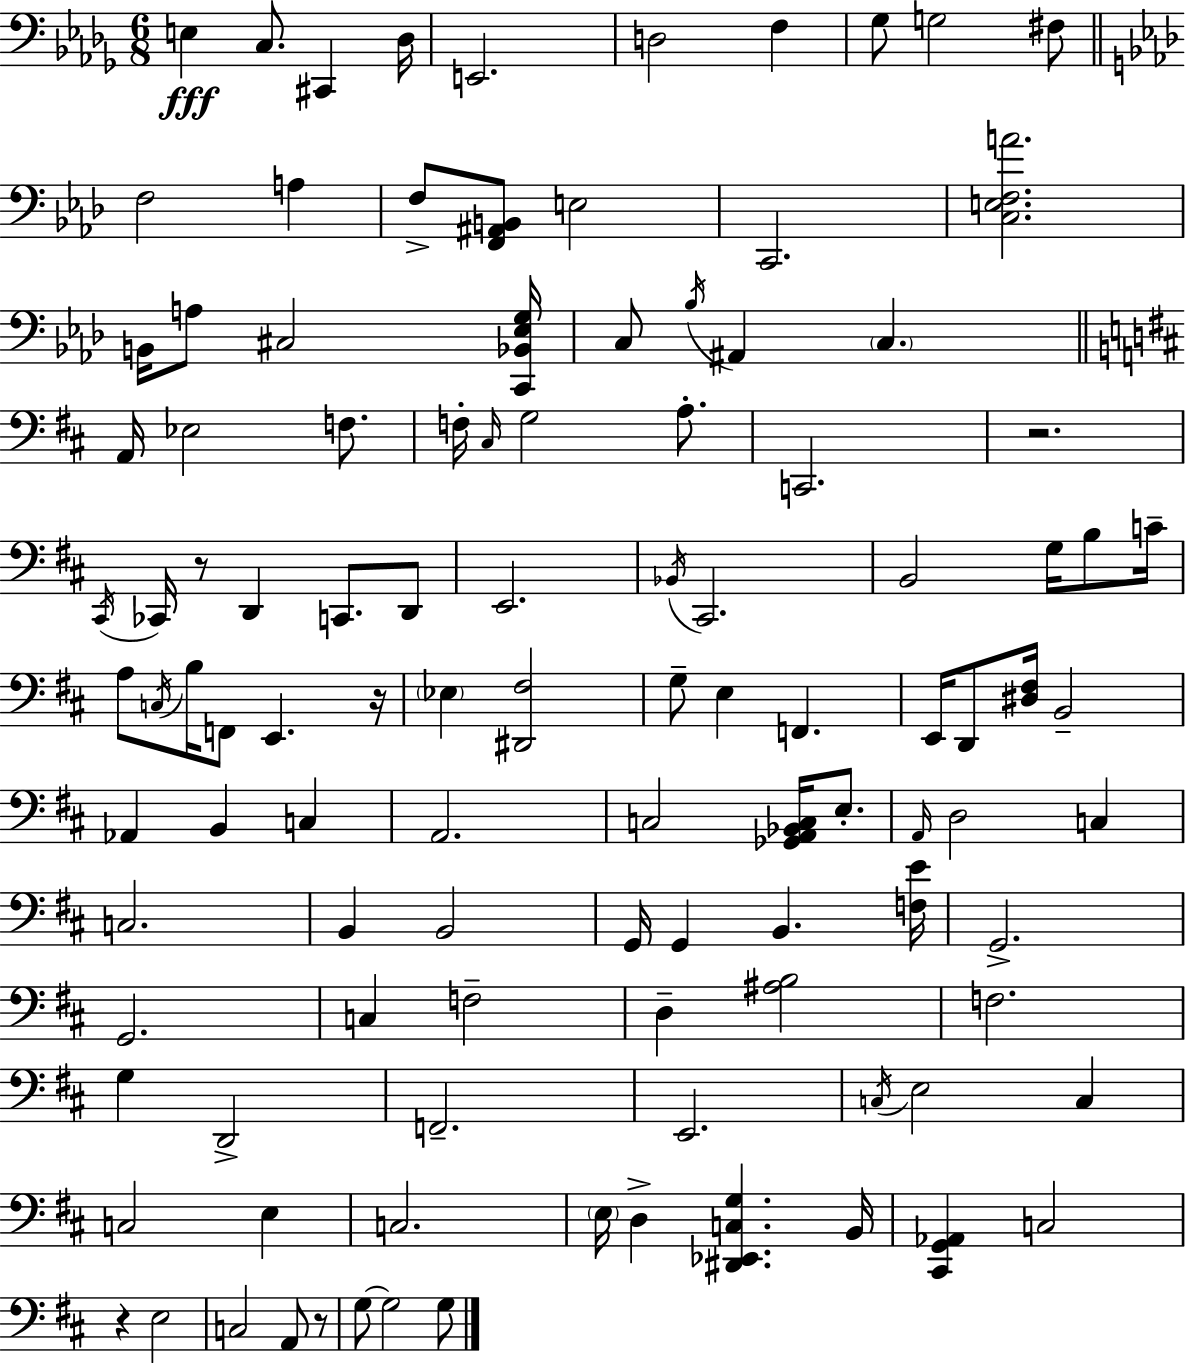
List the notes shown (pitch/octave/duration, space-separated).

E3/q C3/e. C#2/q Db3/s E2/h. D3/h F3/q Gb3/e G3/h F#3/e F3/h A3/q F3/e [F2,A#2,B2]/e E3/h C2/h. [C3,E3,F3,A4]/h. B2/s A3/e C#3/h [C2,Bb2,Eb3,G3]/s C3/e {Bb3/s} A#2/q C3/q. A2/s Eb3/h F3/e. F3/s {C#3/s} G3/h A3/e. C2/h. R/h. {C#2/s} Cb2/s R/e D2/q C2/e. D2/e E2/h. {Bb2/s} C#2/h. B2/h G3/s B3/e C4/s A3/e {C3/s} B3/s F2/e E2/q. R/s Eb3/q [D#2,F#3]/h G3/e E3/q F2/q. E2/s D2/e [D#3,F#3]/s B2/h Ab2/q B2/q C3/q A2/h. C3/h [Gb2,A2,Bb2,C3]/s E3/e. {A2/s} D3/h C3/q C3/h. B2/q B2/h G2/s G2/q B2/q. [F3,E4]/s G2/h. G2/h. C3/q F3/h D3/q [A#3,B3]/h F3/h. G3/q D2/h F2/h. E2/h. {C3/s} E3/h C3/q C3/h E3/q C3/h. E3/s D3/q [D#2,Eb2,C3,G3]/q. B2/s [C#2,G2,Ab2]/q C3/h R/q E3/h C3/h A2/e R/e G3/e G3/h G3/e